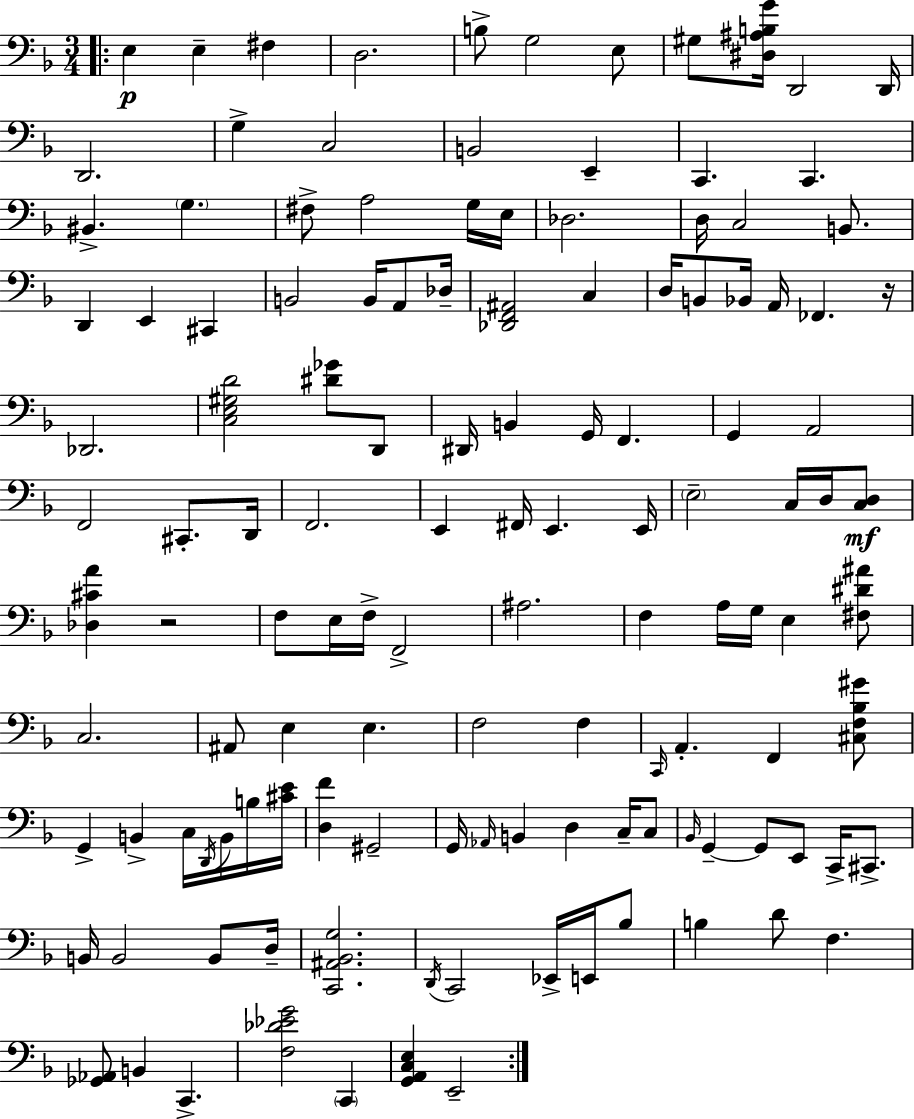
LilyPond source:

{
  \clef bass
  \numericTimeSignature
  \time 3/4
  \key f \major
  \repeat volta 2 { \bar ".|:" e4\p e4-- fis4 | d2. | b8-> g2 e8 | gis8 <dis ais b g'>16 d,2 d,16 | \break d,2. | g4-> c2 | b,2 e,4-- | c,4. c,4. | \break bis,4.-> \parenthesize g4. | fis8-> a2 g16 e16 | des2. | d16 c2 b,8. | \break d,4 e,4 cis,4 | b,2 b,16 a,8 des16-- | <des, f, ais,>2 c4 | d16 b,8 bes,16 a,16 fes,4. r16 | \break des,2. | <c e gis d'>2 <dis' ges'>8 d,8 | dis,16 b,4 g,16 f,4. | g,4 a,2 | \break f,2 cis,8.-. d,16 | f,2. | e,4 fis,16 e,4. e,16 | \parenthesize e2-- c16 d16 <c d>8\mf | \break <des cis' a'>4 r2 | f8 e16 f16-> f,2-> | ais2. | f4 a16 g16 e4 <fis dis' ais'>8 | \break c2. | ais,8 e4 e4. | f2 f4 | \grace { c,16 } a,4.-. f,4 <cis f bes gis'>8 | \break g,4-> b,4-> c16 \acciaccatura { d,16 } b,16 b16 <cis' e'>16 | <d f'>4 gis,2-- | g,16 \grace { aes,16 } b,4 d4 c16-- c8 | \grace { bes,16 } g,4--~ g,8 e,8 c,16-> cis,8.-> | \break b,16 b,2 b,8 d16-- | <c, ais, bes, g>2. | \acciaccatura { d,16 } c,2 ees,16-> e,16 bes8 | b4 d'8 f4. | \break <ges, aes,>8 b,4 c,4.-> | <f des' ees' g'>2 \parenthesize c,4 | <g, a, c e>4 e,2-- | }
}